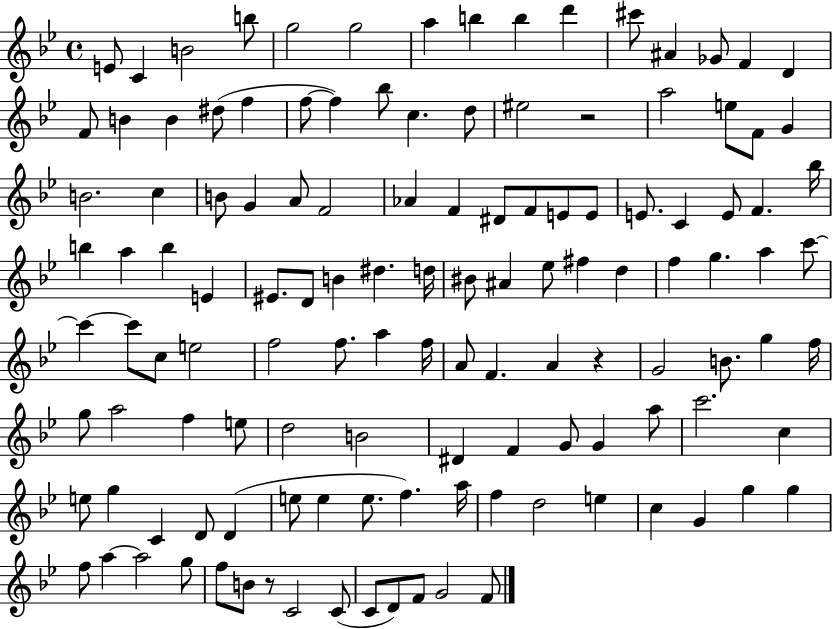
E4/e C4/q B4/h B5/e G5/h G5/h A5/q B5/q B5/q D6/q C#6/e A#4/q Gb4/e F4/q D4/q F4/e B4/q B4/q D#5/e F5/q F5/e F5/q Bb5/e C5/q. D5/e E#5/h R/h A5/h E5/e F4/e G4/q B4/h. C5/q B4/e G4/q A4/e F4/h Ab4/q F4/q D#4/e F4/e E4/e E4/e E4/e. C4/q E4/e F4/q. Bb5/s B5/q A5/q B5/q E4/q E#4/e. D4/e B4/q D#5/q. D5/s B#4/e A#4/q Eb5/e F#5/q D5/q F5/q G5/q. A5/q C6/e C6/q C6/e C5/e E5/h F5/h F5/e. A5/q F5/s A4/e F4/q. A4/q R/q G4/h B4/e. G5/q F5/s G5/e A5/h F5/q E5/e D5/h B4/h D#4/q F4/q G4/e G4/q A5/e C6/h. C5/q E5/e G5/q C4/q D4/e D4/q E5/e E5/q E5/e. F5/q. A5/s F5/q D5/h E5/q C5/q G4/q G5/q G5/q F5/e A5/q A5/h G5/e F5/e B4/e R/e C4/h C4/e C4/e D4/e F4/e G4/h F4/e